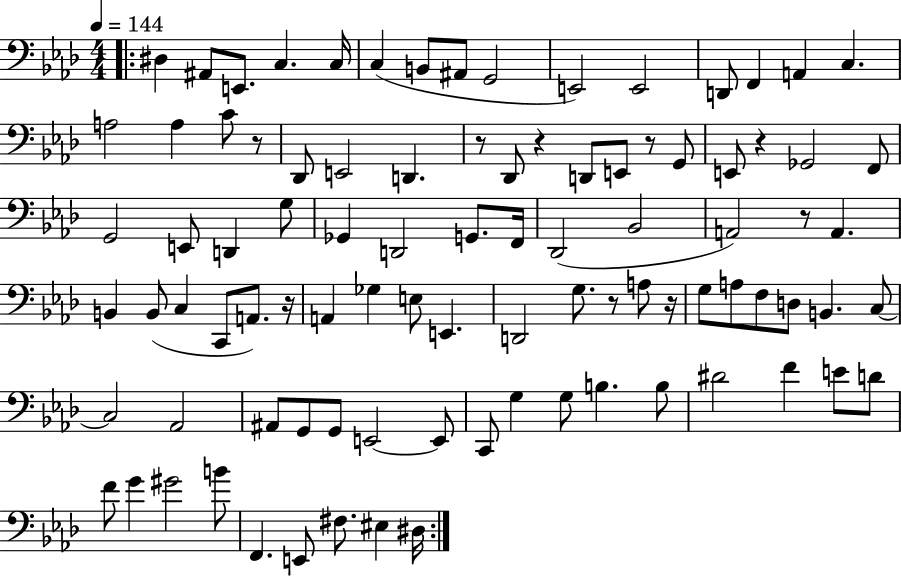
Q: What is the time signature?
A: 4/4